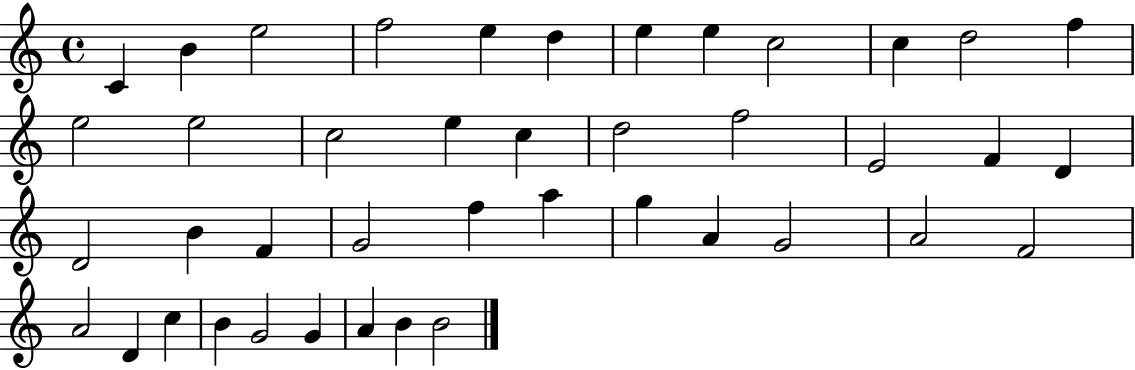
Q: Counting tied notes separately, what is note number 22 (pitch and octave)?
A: D4